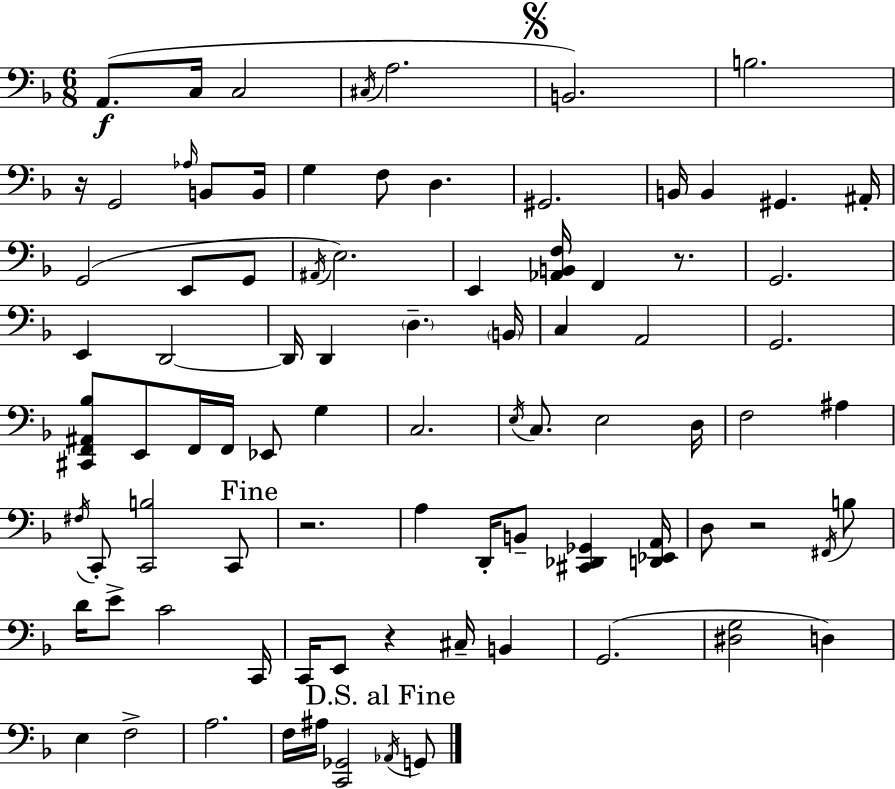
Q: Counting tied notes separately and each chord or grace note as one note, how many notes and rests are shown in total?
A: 86